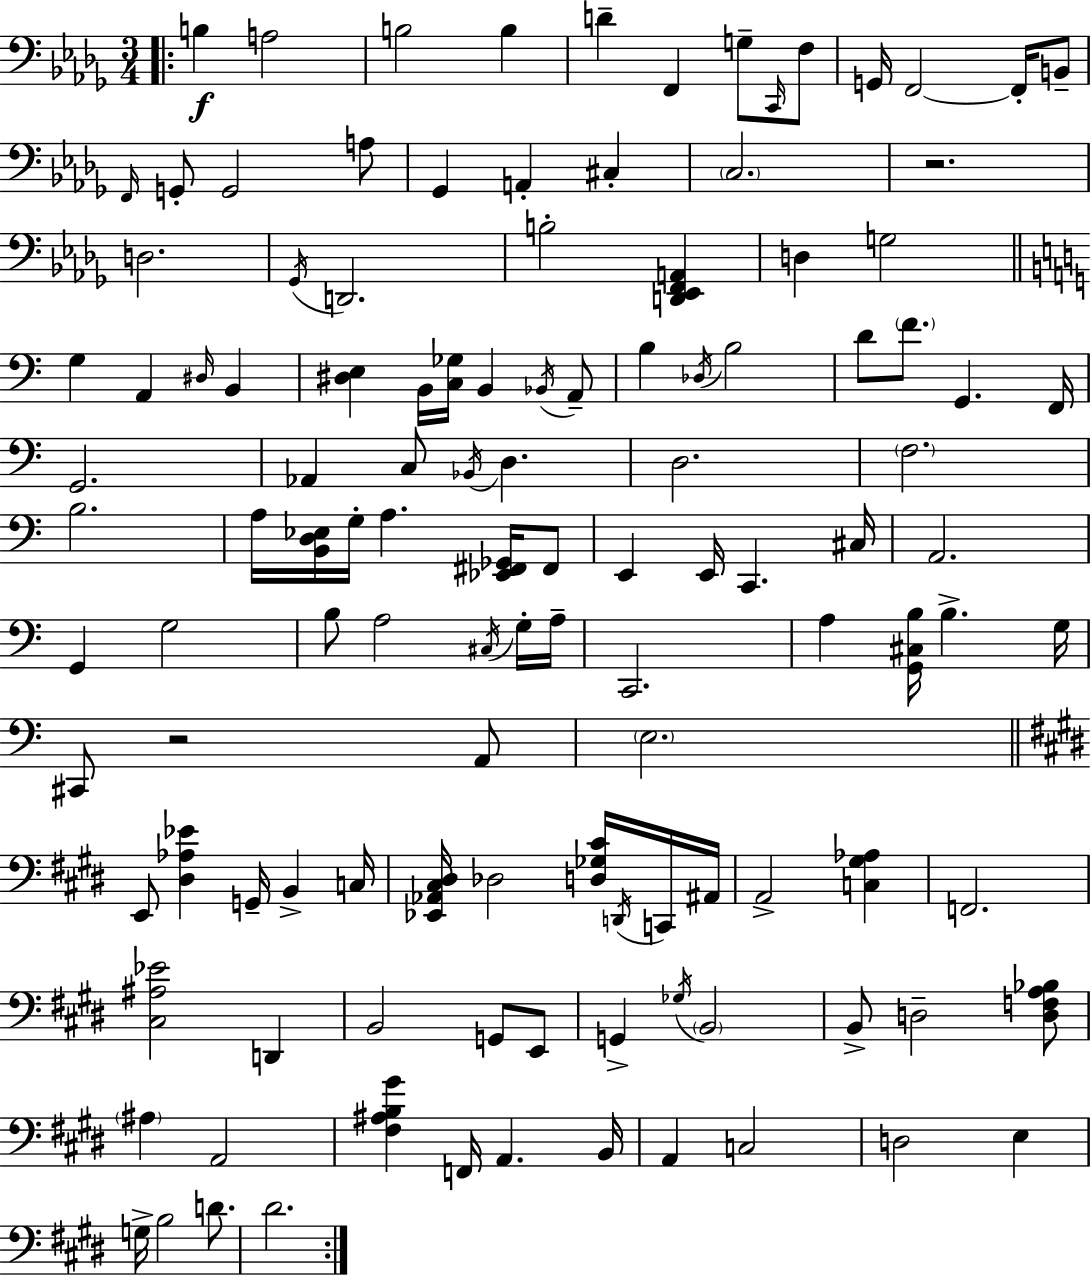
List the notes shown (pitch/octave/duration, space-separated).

B3/q A3/h B3/h B3/q D4/q F2/q G3/e {C2/s} F3/e G2/s F2/h F2/s B2/e {F2/s} G2/e G2/h A3/e Gb2/q A2/q C#3/q C3/h. R/h. D3/h. {Gb2/s} D2/h. B3/h [D2,Eb2,F2,A2]/q D3/q G3/h G3/q A2/q {D#3/s} B2/q [D#3,E3]/q B2/s [C3,Gb3]/s B2/q {Bb2/s} A2/e B3/q {Db3/s} B3/h D4/e F4/e. G2/q. F2/s G2/h. Ab2/q C3/e {Bb2/s} D3/q. D3/h. F3/h. B3/h. A3/s [B2,D3,Eb3]/s G3/s A3/q. [Eb2,F#2,Gb2]/s F#2/e E2/q E2/s C2/q. C#3/s A2/h. G2/q G3/h B3/e A3/h {C#3/s} G3/s A3/s C2/h. A3/q [G2,C#3,B3]/s B3/q. G3/s C#2/e R/h A2/e E3/h. E2/e [D#3,Ab3,Eb4]/q G2/s B2/q C3/s [Eb2,Ab2,C#3,D#3]/s Db3/h [D3,Gb3,C#4]/s {D2/s} C2/s A#2/s A2/h [C3,G#3,Ab3]/q F2/h. [C#3,A#3,Eb4]/h D2/q B2/h G2/e E2/e G2/q {Gb3/s} B2/h B2/e D3/h [D3,F3,A3,Bb3]/e A#3/q A2/h [F#3,A#3,B3,G#4]/q F2/s A2/q. B2/s A2/q C3/h D3/h E3/q G3/s B3/h D4/e. D#4/h.